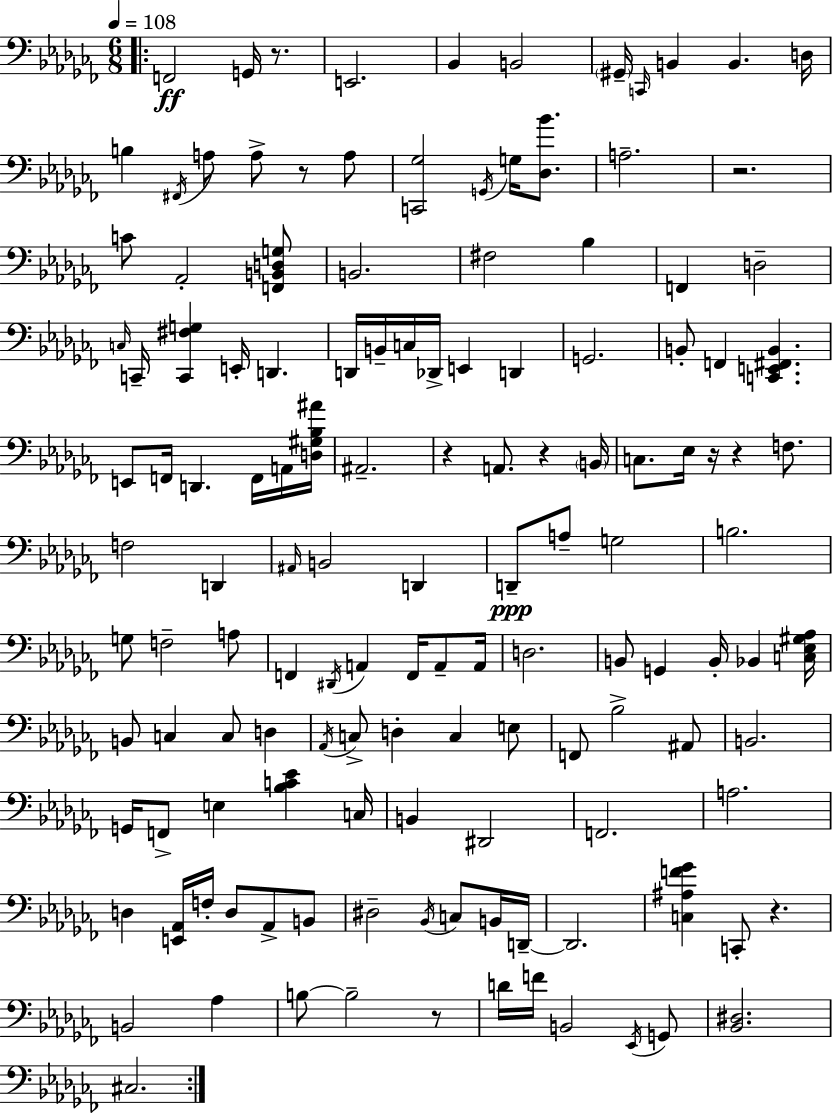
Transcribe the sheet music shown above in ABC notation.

X:1
T:
M:6/8
L:1/8
Q:1/4=108
K:Abm clef=bass
|: !ff!=F,,4 =G,,/2 z3/2 | =E,,6 | B,,2 =B,,4 | !tenuto!^G,,/2 {=C,,/2} =B,,2 =B,,3 =D,/2 |
=B,2 {/^F,,/2} =A, !accent!=A, z =A, | [=C,,G,]4 {/=G,,/2} =G,/2 [D,B]3/2 | !tenuto!=A,6 | z6 |
=C .A,,4 [=F,,=B,,=D,=G,] | =B,,6 | ^F,4 B,2 | =F,,2 !tenuto!=D,4 |
{=C,/2} !tenuto!=C,,/2 [=C,,^F,=G,]2 .=E,,/2 =D,,3 | =D,,/2 !tenuto!=B,,/2 =C,/2 !accent!_D,,/2 =E,,2 =D,,2 | =G,,6 | .=B,, =F,,2 [=C,,=E,,^F,,=B,,]3 |
=E,, =F,,/2 =D,,3 =F,,/2 =A,,/2 [=D,^G,B,^A]/2 | !tenuto!^A,,6 | z2 =A,,3/2 z2 =B,,/2 | =C,3/2 E,/2 z/2 z2 =F,3/2 |
=F,4 =D,,2 | {^A,,/2} =B,,4 =D,,2 | !ppp!!tenuto!=D,, !tenuto!=A, =G,4 | =B,6 |
=G, !tenuto!=F,4 =A, | =F,,2 {/^D,,/2} =A,,2 =F,,/2 !tenuto!=A,, =A,,/2 | =D,6 | =B,, =G,,2 .=B,,/2 _B,,2 [=C,E,^G,A,]/2 |
=B,, =C,2 =C, =D,2 | {/A,,/2} !accent!=C, .=D,2 =C,2 =E, | =F,, !accent!B,4 ^A,, | =B,,6 |
=G,,/2 !accent!=F,, =E,2 [B,=C_E]2 =C,/2 | =B,,2 ^D,,4 | =F,,6 | =A,6 |
=D,2 [=E,,A,,]/2 .=F,/2 =D, !accent!A,, =B,, | !tenuto!^D,4 {/B,,/2} =C, =B,,/2 !tenuto!=D,,/2- | =D,,6 | [=C,^A,=FG]2 .=C,, z3 |
=B,,4 A,2 | =B,- !tenuto!=B,4 z | =D/2 =F/2 =B,,4 {/E,,/2} =G,, | [B,,^D,]6 |
^C,6 :|